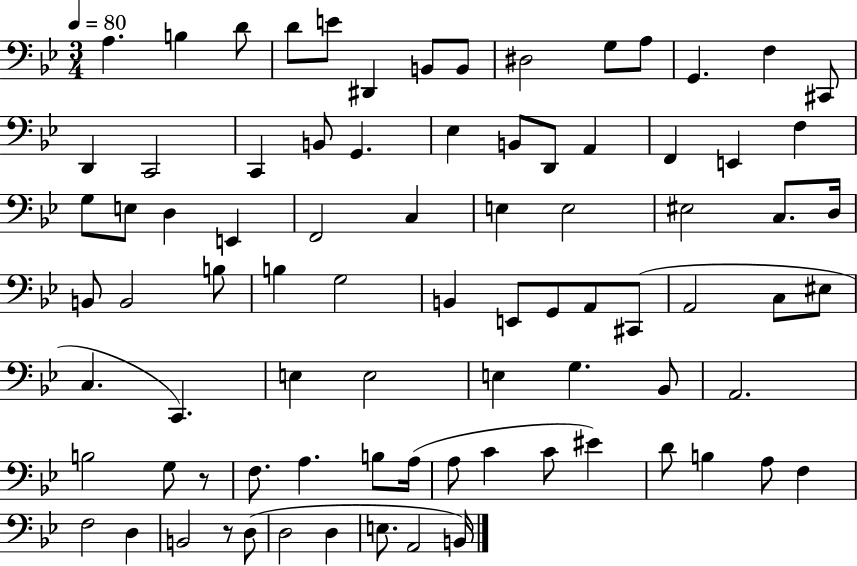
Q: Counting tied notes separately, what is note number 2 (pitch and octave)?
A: B3